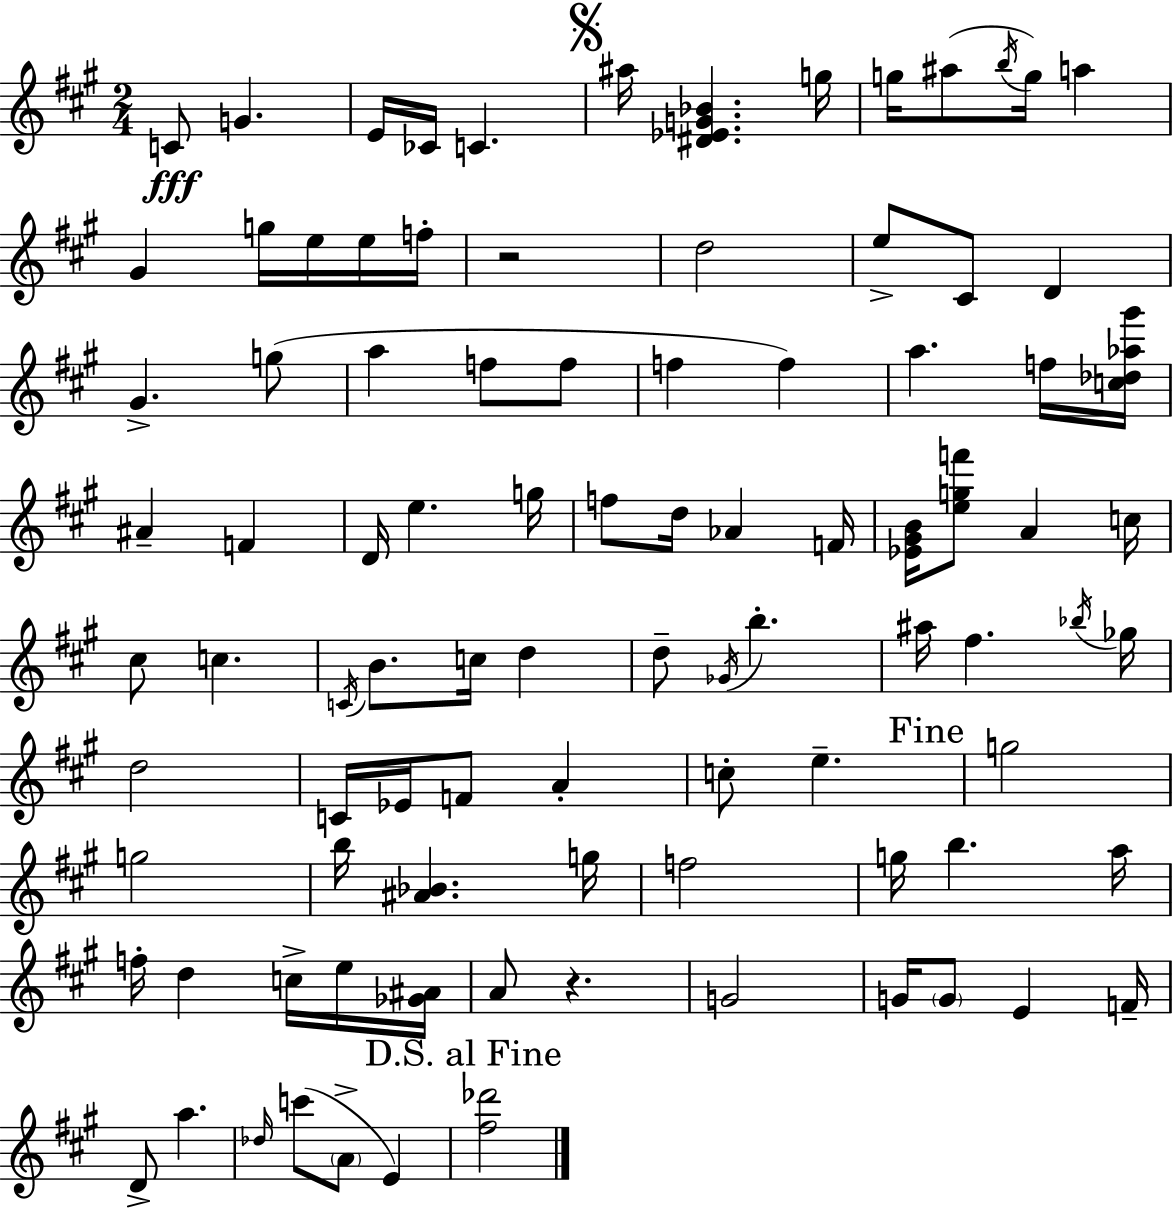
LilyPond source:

{
  \clef treble
  \numericTimeSignature
  \time 2/4
  \key a \major
  c'8\fff g'4. | e'16 ces'16 c'4. | \mark \markup { \musicglyph "scripts.segno" } ais''16 <dis' ees' g' bes'>4. g''16 | g''16 ais''8( \acciaccatura { b''16 } g''16) a''4 | \break gis'4 g''16 e''16 e''16 f''16-. | r2 | d''2 | e''8-> cis'8 d'4 | \break gis'4.-> g''8( | a''4 f''8 f''8 | f''4 f''4) | a''4. f''16 <c'' des'' aes'' gis'''>16 | \break ais'4-- f'4 | d'16 e''4. g''16 | f''8 d''16 aes'4 f'16 | <ees' gis' b'>16 <e'' g'' f'''>8 a'4 c''16 | \break cis''8 c''4. | \acciaccatura { c'16 } b'8. c''16 d''4 | d''8-- \acciaccatura { ges'16 } b''4.-. | ais''16 fis''4. \acciaccatura { bes''16 } ges''16 | \break d''2 | c'16 ees'16 f'8 a'4-. | c''8-. e''4.-- | \once \override Score.RehearsalMark.break-visibility = #begin-of-line-invisible \once \override Score.RehearsalMark.self-alignment-X = #RIGHT \mark "Fine" g''2 | \break g''2 | b''16 <ais' bes'>4. g''16 | f''2 | g''16 b''4. a''16 | \break f''16-. d''4 c''16-> e''16 <ges' ais'>16 | a'8 r4. | g'2 | g'16 \parenthesize g'8 e'4 f'16-- | \break d'8-> a''4. | \grace { des''16 } c'''8( \parenthesize a'8-> e'4) | <fis'' des'''>2 | \once \override Score.RehearsalMark.break-visibility = #begin-of-line-invisible \once \override Score.RehearsalMark.self-alignment-X = #RIGHT \mark "D.S. al Fine" \bar "|."
}